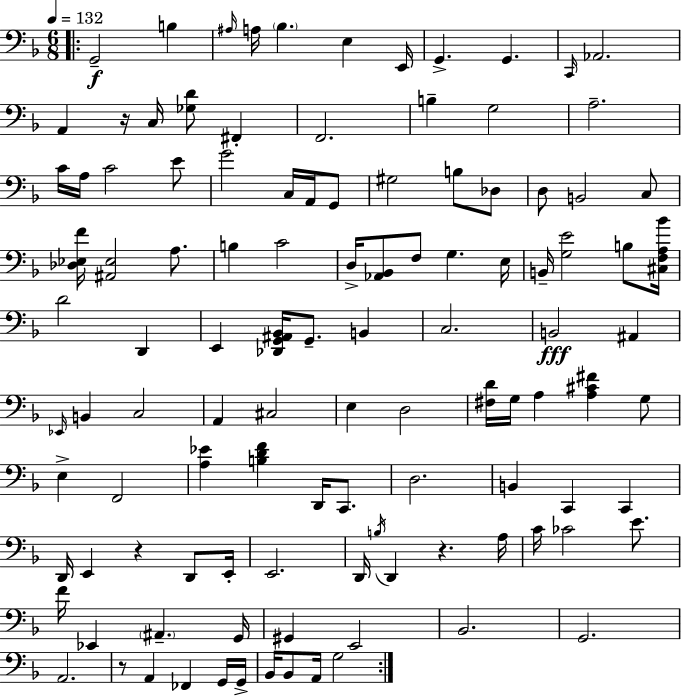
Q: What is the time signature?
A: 6/8